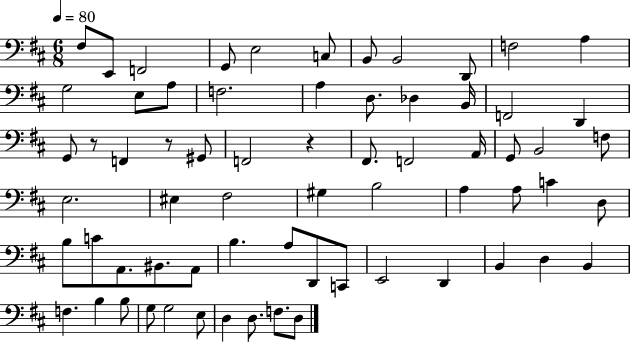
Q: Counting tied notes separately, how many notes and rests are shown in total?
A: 67